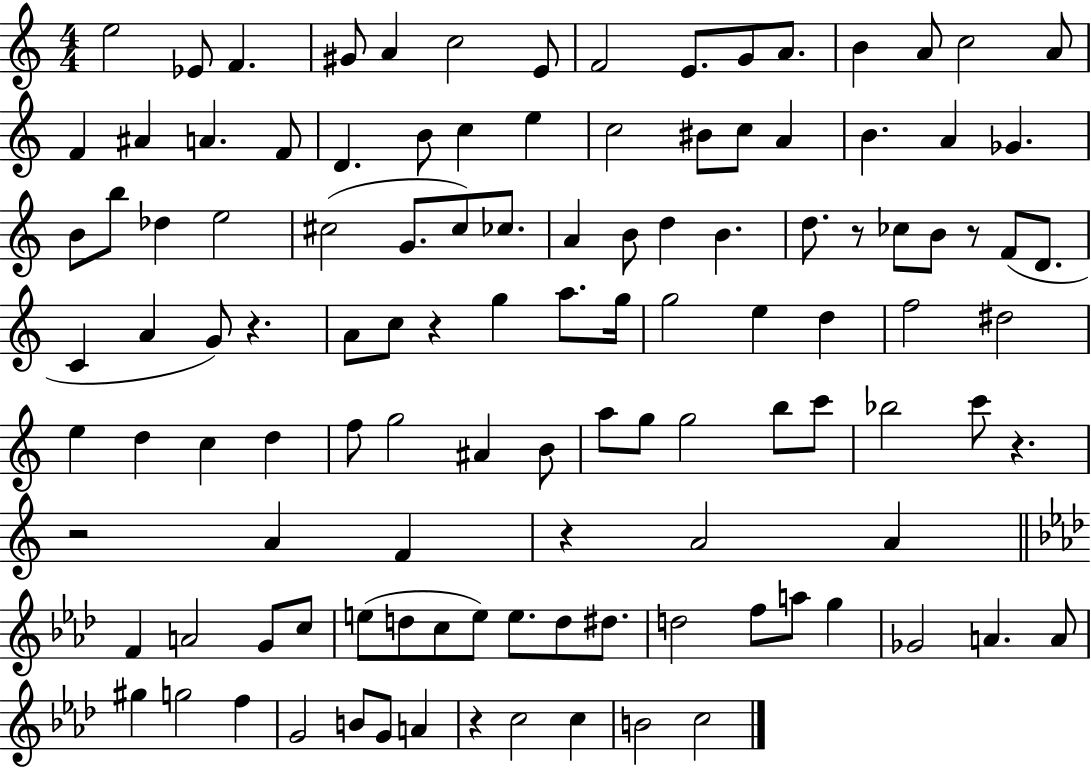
X:1
T:
M:4/4
L:1/8
K:C
e4 _E F3 | ^G A2 c4 E | F4 E3/2 G A3/2 | B2 A c4 A |
F2 ^A2 =A3 F | D3 B c2 e2 | c4 ^B c A2 | B3 A2 _G3 |
B b _d2 e4 | (^c4 G3/2 ^c) _c3/2 | A2 B d2 B3 | d3/2 z _c B z (F D3/2 |
C2 A2 G) z3 | A c z2 g2 a3/2 g/2 | g4 e2 d2 | f4 ^d4 |
e2 d2 c2 d2 | f g4 ^A2 B | a g g4 b c' | _b4 c' z3 |
z4 A2 F2 | z2 A4 A2 ||
K:Fm
F2 =A4 G c | (=e =d c =e) =e3/2 =d ^d3/2 | =d4 f =a g2 | _G4 =A3 =A |
^g2 =g4 f2 | G4 =B G =A2 | z2 c4 c2 | =B4 c4 |]